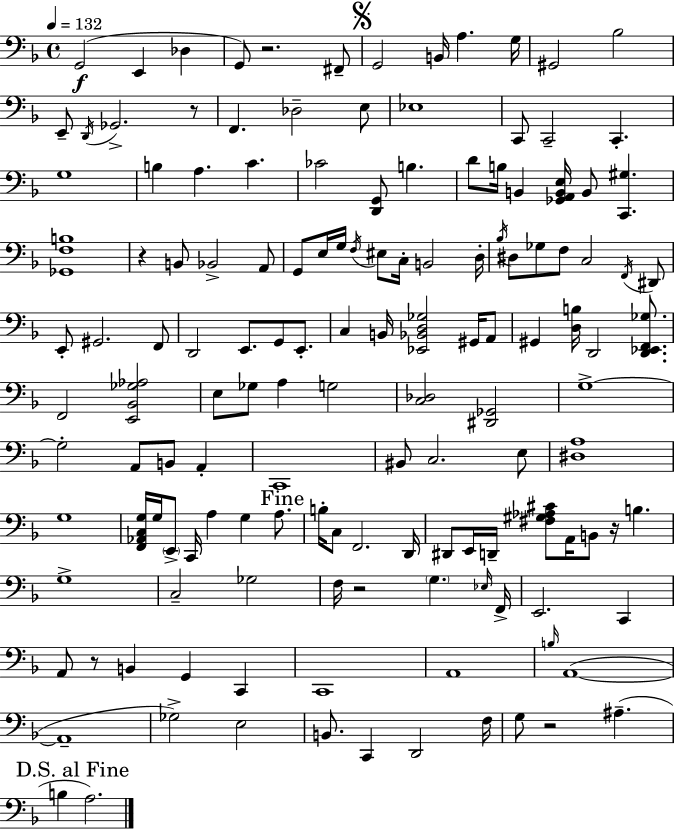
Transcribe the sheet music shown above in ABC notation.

X:1
T:
M:C
L:1/8
Q:1/4=132
K:F clef=bass
(!f!G,,4 E,,2 _D,2 | G,,) z6 !tenuto!^F,, !segno!| G,,4 =B,,/2 A,3 G,/2 | ^G,,4 B,4 |
!tenuto!E,, {/D,,/2} !accent!_G,,6 z | F,,3 !tenuto!_D,4 E, | _E,8 | C,, !tenuto!C,,4 .C,,3 |
G,8 | =B,2 A,3 C3 | _C4 [D,,G,,] =B,3 | D =B,/2 =B,,2 [_G,,A,,=B,,E,]/2 =B,, [C,,^G,]3 |
[_G,,F,=B,]8 | z2 =B,, !accent!_B,,4 A,, | G,, E,/2 G,/2 {/F,/2} ^E, .C,/2 =B,,4 .D,/2 | {/B,/2} ^D, _G, F, C,4 {/F,,/2} ^D,, |
.E,, ^G,,6 F,, | D,,4 E,,3/2 G,, .E,,3/2 | C,2 =B,,/2 [_E,,_B,,D,_G,]4 ^G,,/2 A,, | ^G,,2 [D,=B,]/2 D,,4 [D,,_E,,F,,_G,]3/2 |
F,,4 [E,,B,,_G,_A,]4 | E, _G, A,2 =G,4 | [C,_D,]4 [^D,,_G,,]4 | !accent!G,8- |
.G,4 A,, =B,, .A,,2 | C,,8 | ^B,, C,6 E, | [^D,A,]8 |
G,8 | [F,,_A,,C,G,]/2 G,/2 !accent!E,, C,,/2 =A,2 G,2 =A,3/2 "^Fine"| .=B,/2 C, F,,6 D,,/2 | ^D,, E,,/2 !tenuto!=D,,/2 [^F,^G,_A,^C] =A,,/2 =B,, z/2 =B,3 |
!accent!G,8 | !tenuto!C,4 _G,4 | F,/2 z4 G,3 {_E,/2} !accent!F,,/2 | E,,6 C,,2 |
A,, z =B,,2 G,,2 C,,2 | C,,8 | A,,8 | {=B,/2} (A,,8- |
!tenuto!A,,8 | !accent!_G,4) E,4 | =B,,3/2 C,,2 D,,4 F,/2 | G, z4 (!tenuto!^A,3 |
=B,2 A,6) "^D.S. al Fine"|]